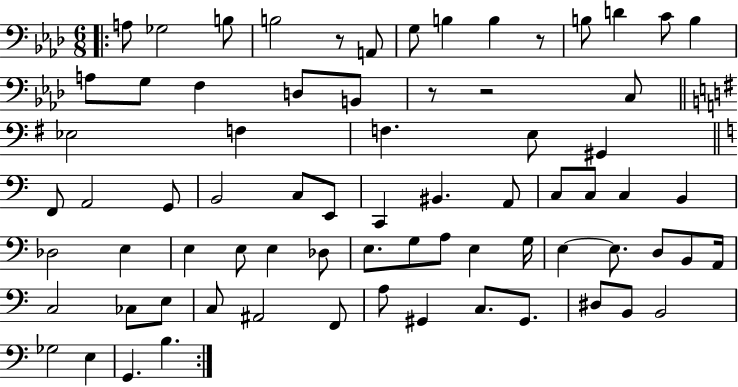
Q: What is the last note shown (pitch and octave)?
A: B3